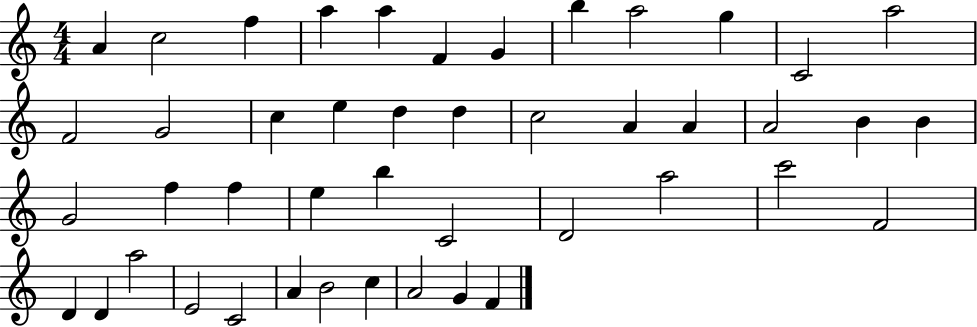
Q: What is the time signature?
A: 4/4